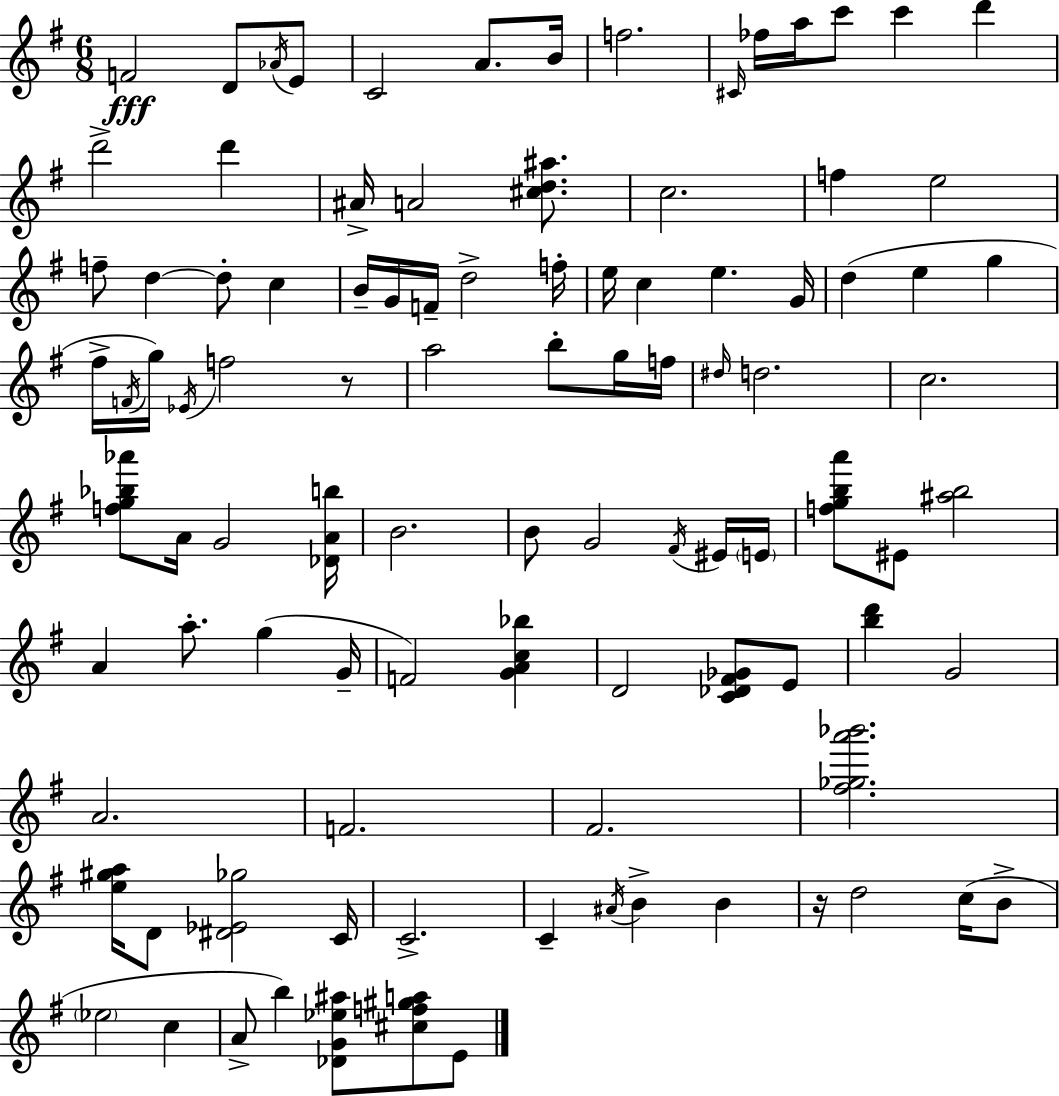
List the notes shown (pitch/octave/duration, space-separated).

F4/h D4/e {Ab4/s} E4/e C4/h A4/e. B4/s F5/h. {C#4/s} Fb5/s A5/s C6/e C6/q D6/q D6/h D6/q A#4/s A4/h [C#5,D5,A#5]/e. C5/h. F5/q E5/h F5/e D5/q D5/e C5/q B4/s G4/s F4/s D5/h F5/s E5/s C5/q E5/q. G4/s D5/q E5/q G5/q F#5/s {F4/s} G5/s {Eb4/s} F5/h R/e A5/h B5/e G5/s F5/s {D#5/s} D5/h. C5/h. [F5,G5,Bb5,Ab6]/e A4/s G4/h [Db4,A4,B5]/s B4/h. B4/e G4/h {F#4/s} E#4/s E4/s [F5,G5,B5,A6]/e E#4/e [A#5,B5]/h A4/q A5/e. G5/q G4/s F4/h [G4,A4,C5,Bb5]/q D4/h [C4,Db4,F#4,Gb4]/e E4/e [B5,D6]/q G4/h A4/h. F4/h. F#4/h. [F#5,Gb5,A6,Bb6]/h. [E5,G#5,A5]/s D4/e [D#4,Eb4,Gb5]/h C4/s C4/h. C4/q {A#4/s} B4/q B4/q R/s D5/h C5/s B4/e Eb5/h C5/q A4/e B5/q [Db4,G4,Eb5,A#5]/e [C#5,F5,G#5,A5]/e E4/e